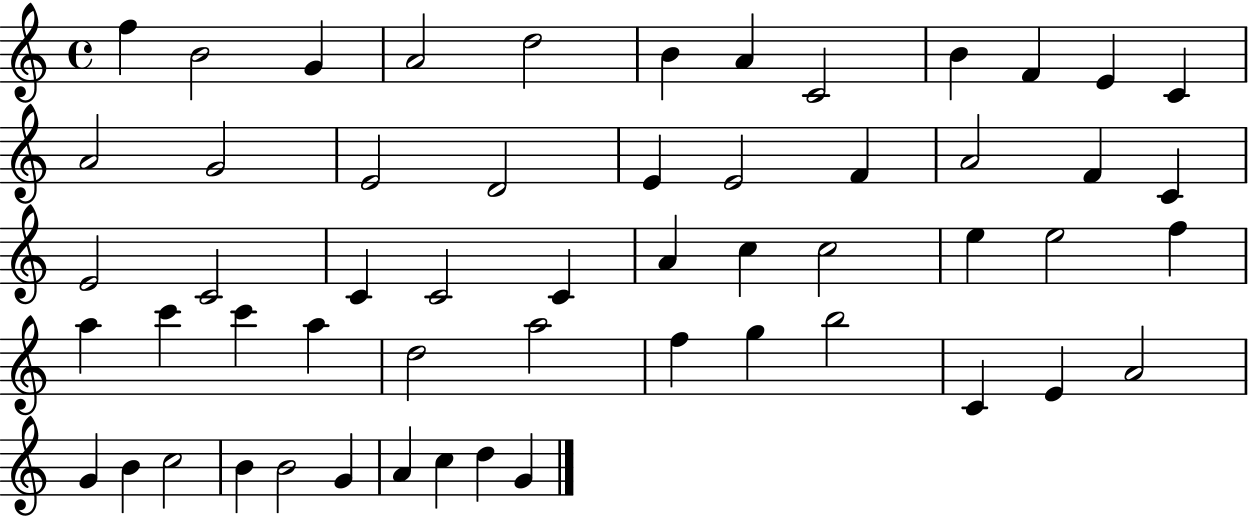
F5/q B4/h G4/q A4/h D5/h B4/q A4/q C4/h B4/q F4/q E4/q C4/q A4/h G4/h E4/h D4/h E4/q E4/h F4/q A4/h F4/q C4/q E4/h C4/h C4/q C4/h C4/q A4/q C5/q C5/h E5/q E5/h F5/q A5/q C6/q C6/q A5/q D5/h A5/h F5/q G5/q B5/h C4/q E4/q A4/h G4/q B4/q C5/h B4/q B4/h G4/q A4/q C5/q D5/q G4/q